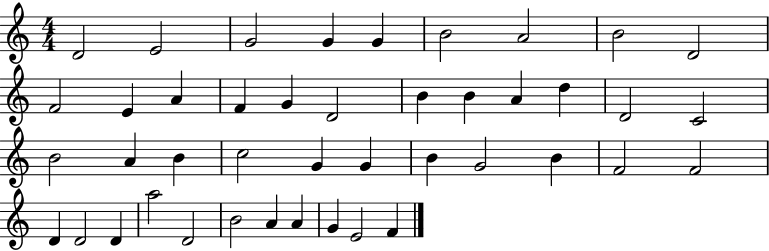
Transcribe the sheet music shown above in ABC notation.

X:1
T:
M:4/4
L:1/8
K:C
D4 E4 | G4 G2 G2 | B4 A4 | B4 D4 |
F4 E2 A2 | F2 G2 D4 | B2 B2 A2 d2 | D4 C4 |
B4 A2 B2 | c4 G2 G2 | B2 G4 B2 | F4 F4 |
D2 D4 D2 | a4 D4 | B4 A2 A2 | G2 E4 F2 |]